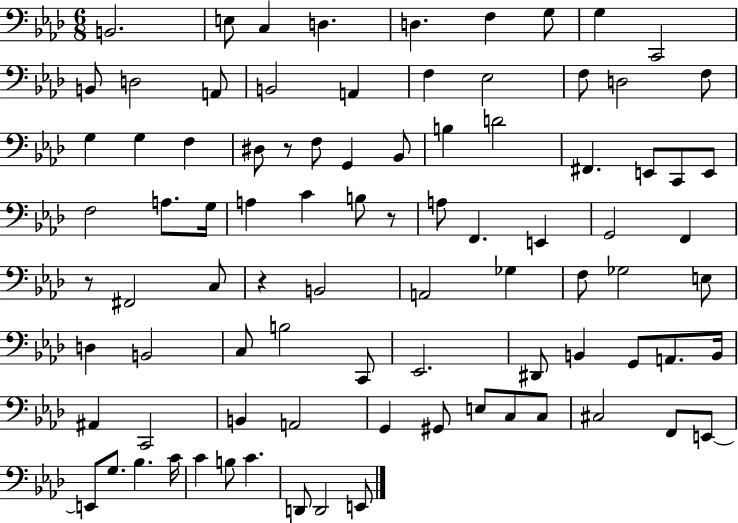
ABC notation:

X:1
T:
M:6/8
L:1/8
K:Ab clef=bass
=B,,6 | =E, C,2 =D,3 | =D,3 F,2 G, | G,2 C,,4 |
=B,, =D,4 =A,, | =B,,4 =A,,2 | F,2 E,4 | F, =D,4 F, |
G,2 G,2 F,2 | ^D, z F, G,,2 B,, | =B,2 =D4 | ^F,,3 =E,, C,, =E,, |
F,4 =A,3/2 G,/2 | =A,2 C2 =B, z | =A, F,,3 =E,,2 | G,,4 F,,2 |
z ^F,,4 C, | z2 =B,,4 | =A,,4 _G,2 | F, _G,4 =E, |
=D,2 =B,,4 | C, =B,4 C,, | E,,6 | ^D,, =B,,2 G,, =A,,3/2 =B,,/2 |
^A,,2 C,,4 | =B,,2 =A,,4 | G,,2 ^G,, =E, C, C, | ^C,4 F,, =E,,- |
=E,, G,3/2 B,3 C/2 | C2 =B, C3 | =D,, =D,,4 =E,, |]